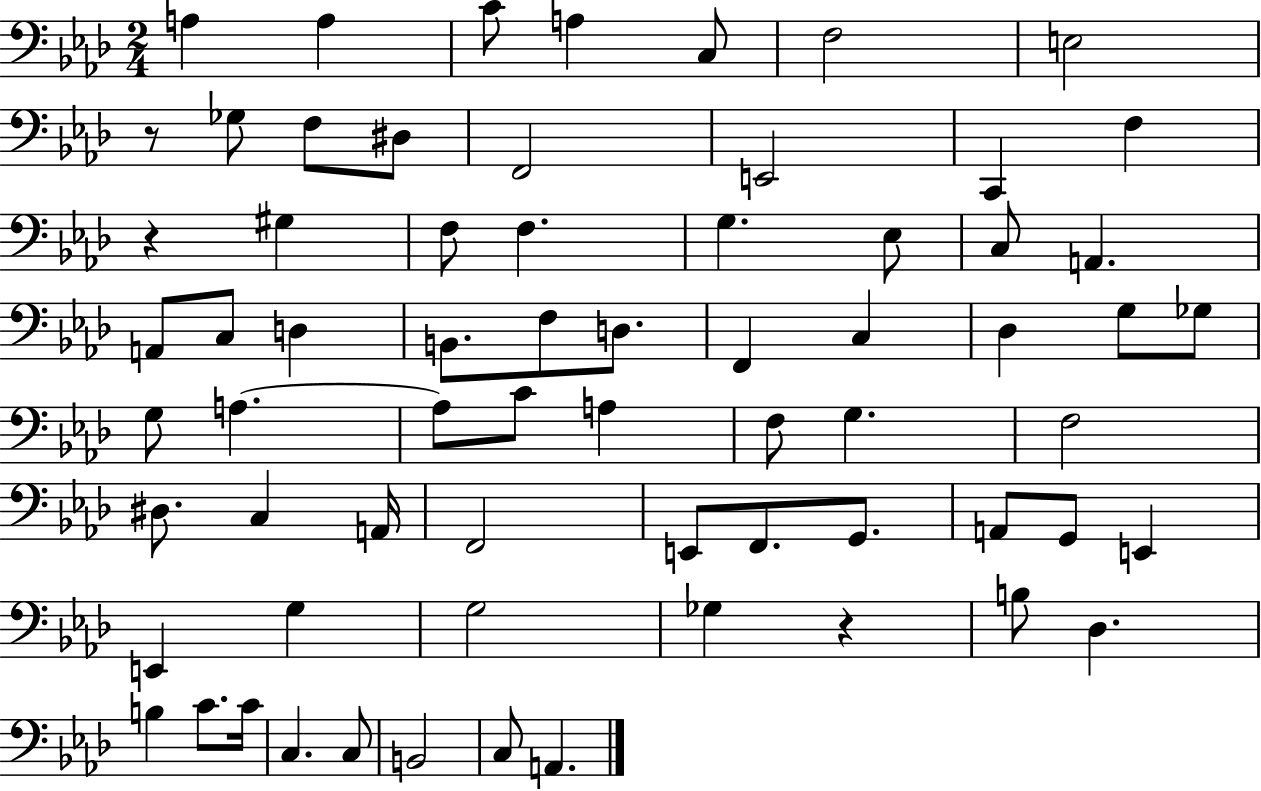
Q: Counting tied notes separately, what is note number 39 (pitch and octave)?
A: G3